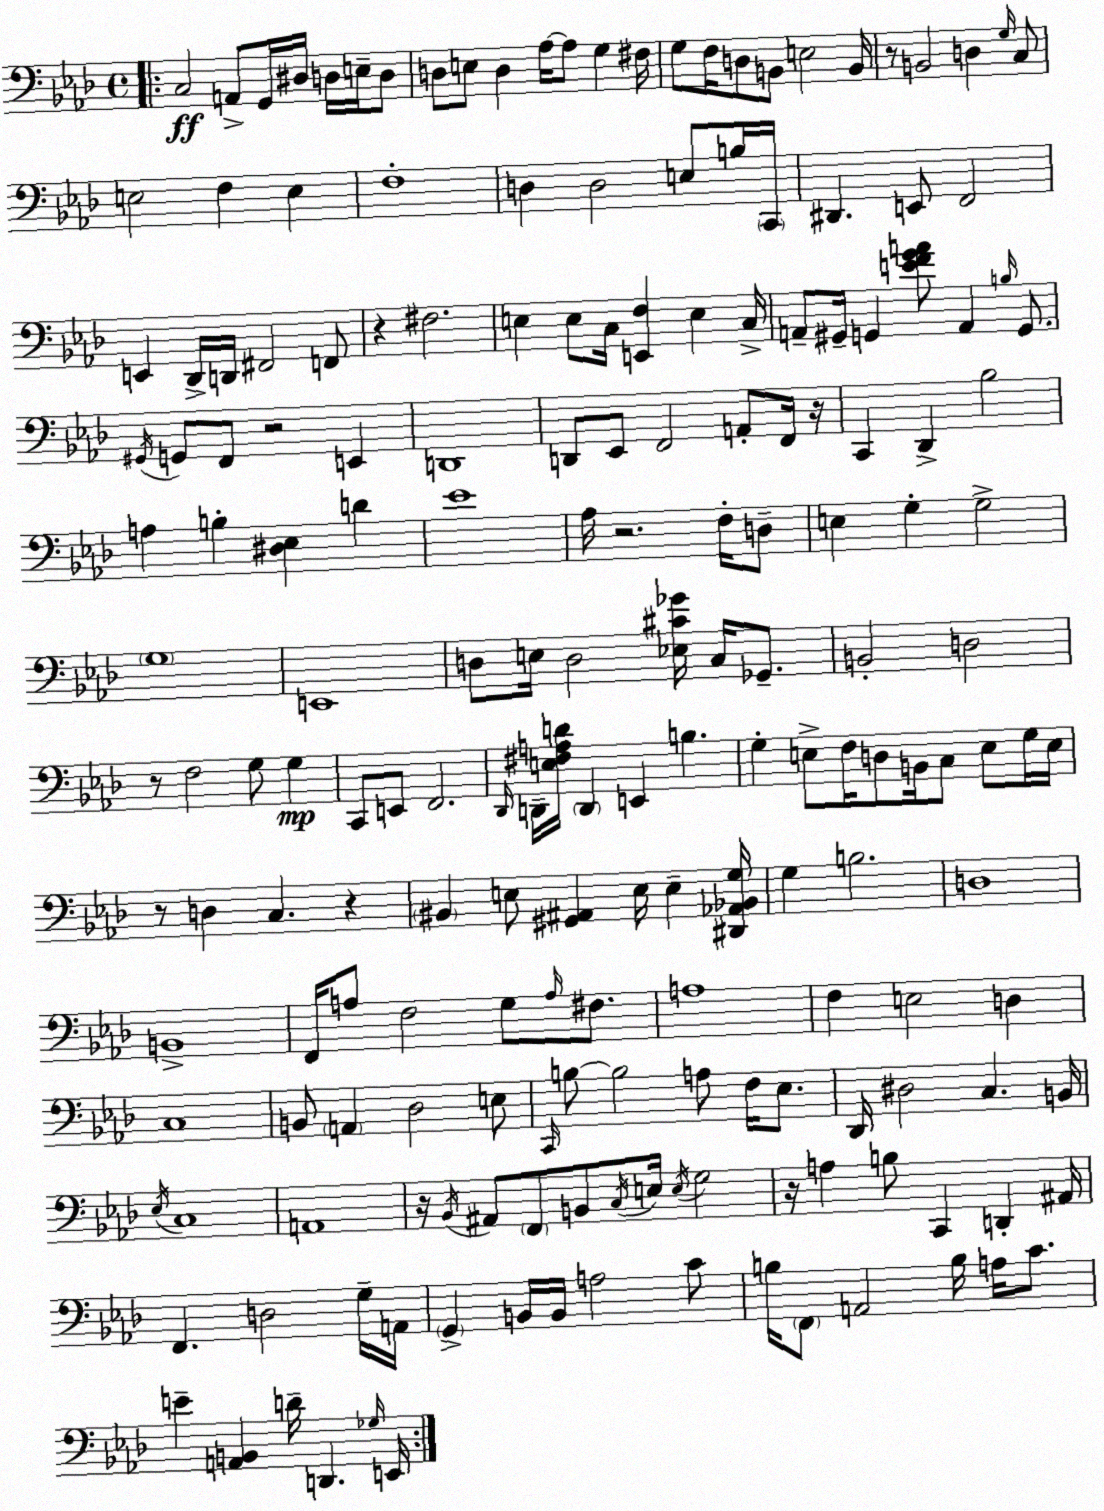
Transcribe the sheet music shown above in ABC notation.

X:1
T:
M:C
L:1/8
K:Fm clef=bass
|: !ff!C,4 !accent!=A,, G,,/2 ^D,/2 =D,/2 !tenuto!=E,/2 =D, | =D, =E, =D,2 A,/2- A, G,2 ^F,/2 | G, F,/2 =D, =B,, =E,4 =B,,/2 | z =B,,4 =D,2 {G,/2} C, |
=E,4 F,2 =E,2 | .F,8 | =D,2 =D,4 =E, =B,/2 C,,/2 | ^D,,3 =E,, F,,4 |
=E,,2 !accent!D,,/2 =D,,/2 ^F,,4 =F,, | z2 ^F,6 | =E,2 =E, C,/2 [=E,,F,]2 =E,2 !accent!C,/2 | !tenuto!=A,, !tenuto!^G,,/2 =G,,2 [=EF=G=A] =A,,2 {=B,/2} =G,,3/2 |
{/^G,,/2} =G,, F,, z4 =E,,2 | =D,,8 | =D,, E,, F,,4 .=A,, F,,/2 z/2 | C,,2 !accent!D,,2 B,4 |
=A,2 .=B,2 [^D,E,]2 =D2 | E8 | A,/2 z6 .F,/2 !tenuto!=D, | =E,2 .G,2 !accent!G,4 |
G,8 | =E,,8 | =D, =E,/2 =D,4 [_E,^C_G]/2 =C,/2 !tenuto!_G,,3/2 | .=B,,4 =D,4 |
z F,4 G, !mp!G,2 | C,, =E,, F,,6 | {D,,/2} !tenuto!=D,,/2 [=E,^F,=A,=D]/2 =D,,2 =E,,2 =B,3 | .G,2 !accent!=E, F,/2 =D, =B,,/2 C, =E, G,/2 =E,/2 |
z =D,2 C,3 z2 | ^B,,2 =E, [^G,,^A,,]2 =E,/2 !tenuto!=E,2 [^D,,_A,,_B,,=G,]/2 | G,2 =B,6 | =D,8 |
!accent!=B,,8 | F,,/2 =A, F,4 G, {=A,/2} ^F,3/2 | =A,8 | F,2 =E,4 =D,2 |
C,8 | =B,, =A,,2 D,4 =E, | {C,,/2} =B,- =B,4 =A, F,/2 E,3/2 | D,,/2 ^D,4 C,3 =B,,/2 |
{/E,/2} C,8 | =A,,8 | z/2 {/B,,/2} ^A,, F,, =B,, {/C,/2} =E,/2 {/=E,/2} G,4 | z/2 =A,2 =B, C,,2 .=D,,2 ^A,,/2 |
F,,3 =D,4 !tenuto!G,/2 =A,,/2 | !accent!G,,2 =B,,/2 =B,,/2 =A,4 C | =B,/2 F,, =A,,4 =B,/2 =A,/2 C3/2 | !tenuto!=E2 [=A,,=B,,]2 !tenuto!=D/2 =D,,3 {_G,/2} =E,,/2 :|